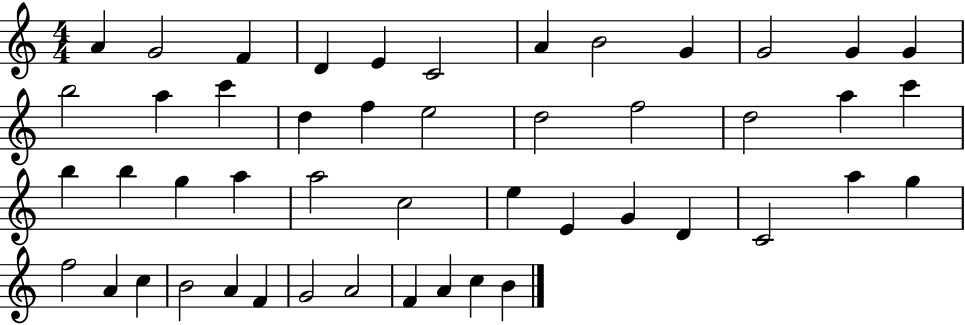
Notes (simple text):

A4/q G4/h F4/q D4/q E4/q C4/h A4/q B4/h G4/q G4/h G4/q G4/q B5/h A5/q C6/q D5/q F5/q E5/h D5/h F5/h D5/h A5/q C6/q B5/q B5/q G5/q A5/q A5/h C5/h E5/q E4/q G4/q D4/q C4/h A5/q G5/q F5/h A4/q C5/q B4/h A4/q F4/q G4/h A4/h F4/q A4/q C5/q B4/q